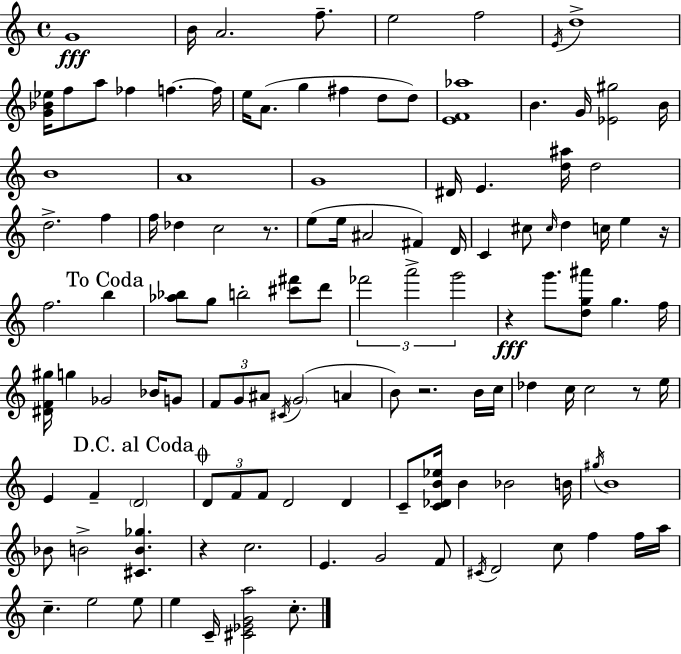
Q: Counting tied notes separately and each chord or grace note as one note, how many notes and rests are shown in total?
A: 121